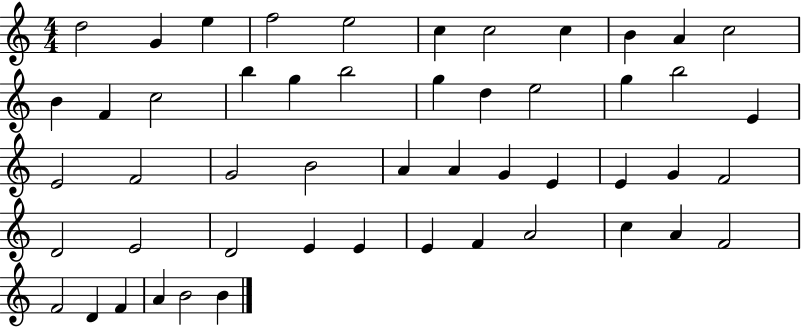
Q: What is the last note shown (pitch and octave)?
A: B4